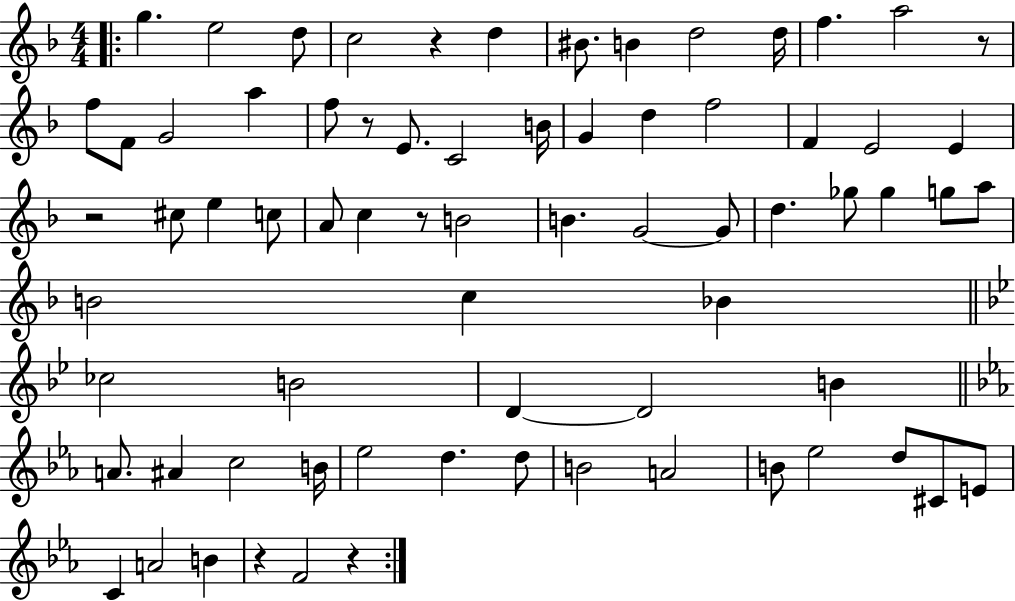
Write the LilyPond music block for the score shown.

{
  \clef treble
  \numericTimeSignature
  \time 4/4
  \key f \major
  \repeat volta 2 { \bar ".|:" g''4. e''2 d''8 | c''2 r4 d''4 | bis'8. b'4 d''2 d''16 | f''4. a''2 r8 | \break f''8 f'8 g'2 a''4 | f''8 r8 e'8. c'2 b'16 | g'4 d''4 f''2 | f'4 e'2 e'4 | \break r2 cis''8 e''4 c''8 | a'8 c''4 r8 b'2 | b'4. g'2~ g'8 | d''4. ges''8 ges''4 g''8 a''8 | \break b'2 c''4 bes'4 | \bar "||" \break \key g \minor ces''2 b'2 | d'4~ d'2 b'4 | \bar "||" \break \key c \minor a'8. ais'4 c''2 b'16 | ees''2 d''4. d''8 | b'2 a'2 | b'8 ees''2 d''8 cis'8 e'8 | \break c'4 a'2 b'4 | r4 f'2 r4 | }
}